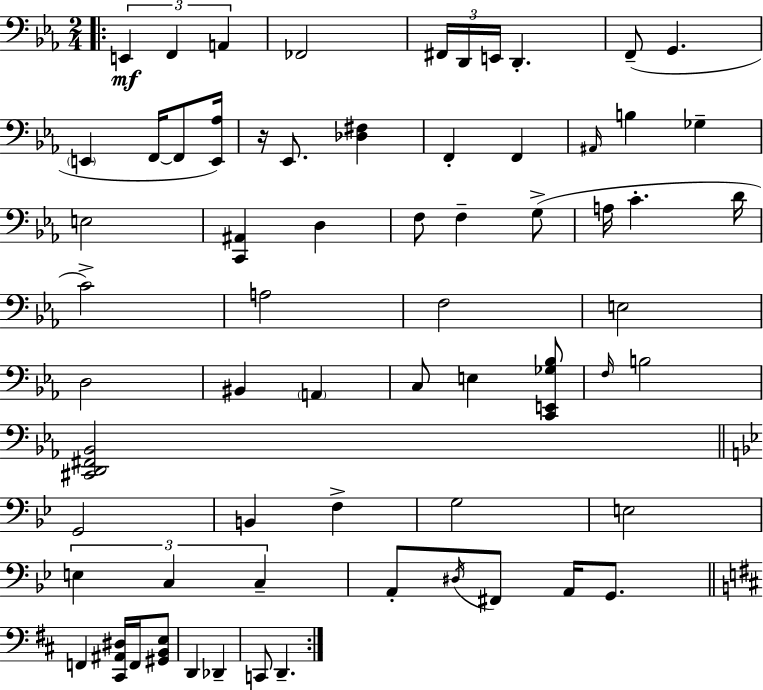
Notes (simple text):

3(E2/q F2/q A2/q) Fb2/h 3(F#2/s D2/s E2/s) D2/q. F2/e G2/q. E2/q F2/s F2/e [E2,Ab3]/s R/s Eb2/e. [Db3,F#3]/q F2/q F2/q {A#2/s} B3/q Gb3/q E3/h [C2,A#2]/q D3/q F3/e F3/q G3/e A3/s C4/q. D4/s C4/h A3/h F3/h E3/h D3/h B#2/q A2/q C3/e E3/q [C2,E2,Gb3,Bb3]/e {F3/s} B3/h [C#2,D2,F#2,Bb2]/h G2/h B2/q F3/q G3/h E3/h 3(E3/q C3/q C3/q) A2/e {D#3/s} F#2/e A2/s G2/e. F2/q [C#2,A#2,D#3]/s F2/s [G#2,B2,E3]/e D2/q Db2/q C2/e D2/q.